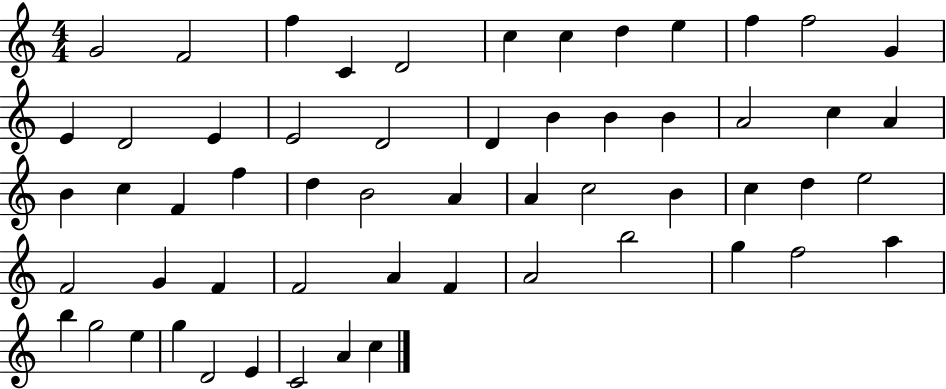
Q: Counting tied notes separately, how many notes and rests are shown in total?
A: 57